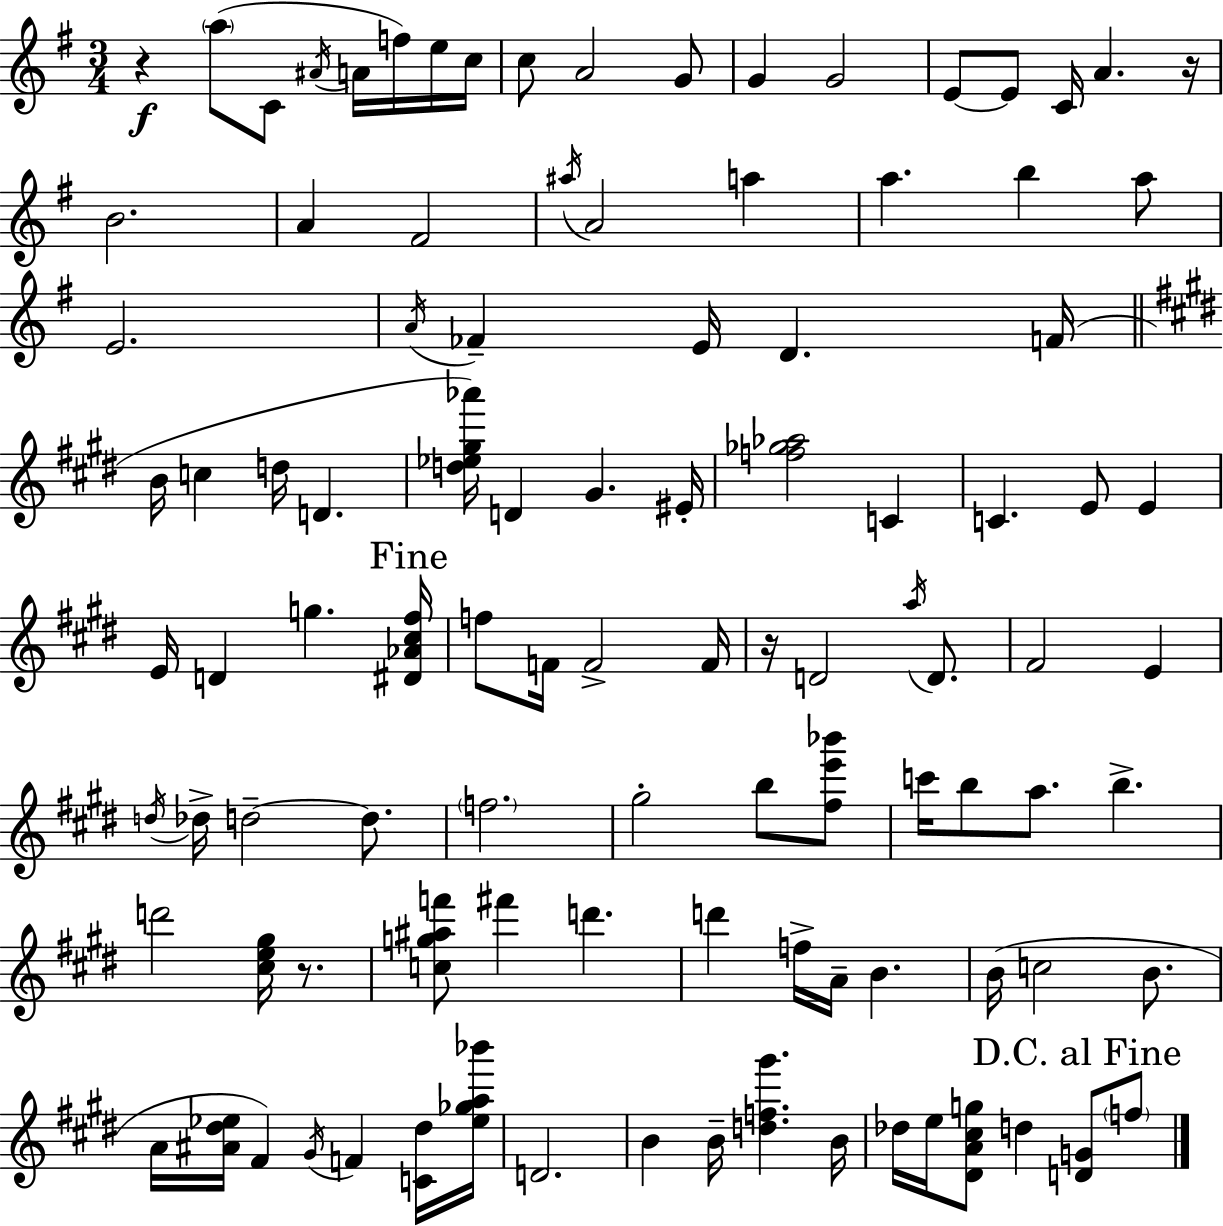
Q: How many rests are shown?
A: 4